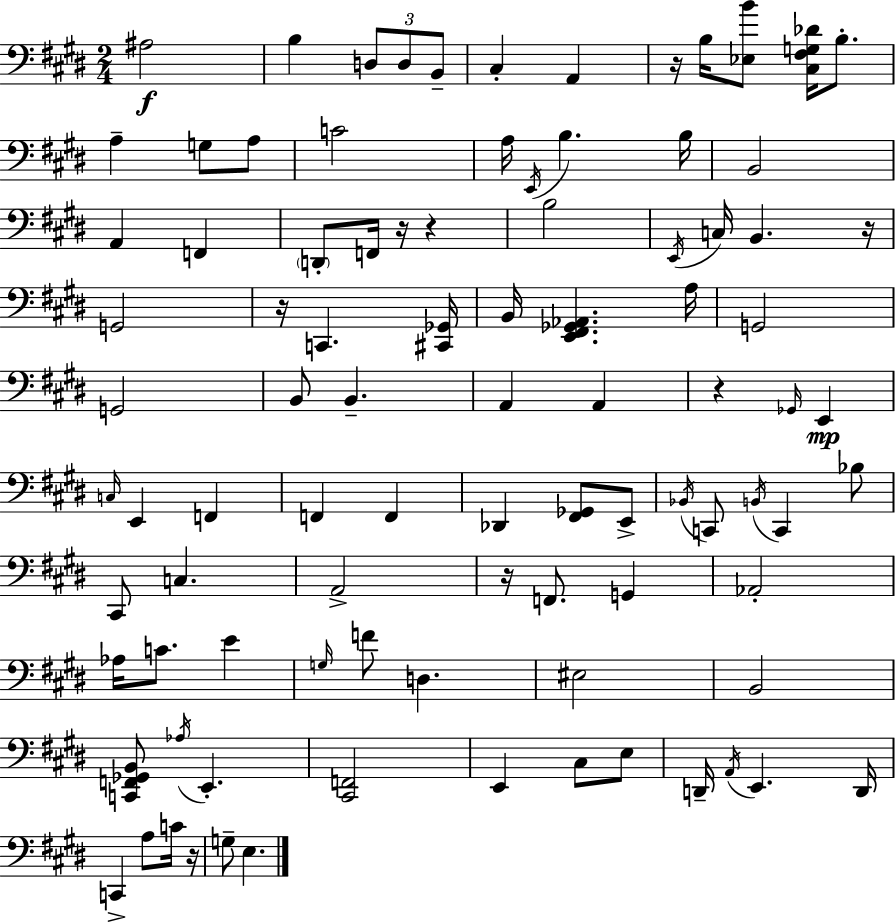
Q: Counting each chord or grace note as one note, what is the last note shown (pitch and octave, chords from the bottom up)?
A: E3